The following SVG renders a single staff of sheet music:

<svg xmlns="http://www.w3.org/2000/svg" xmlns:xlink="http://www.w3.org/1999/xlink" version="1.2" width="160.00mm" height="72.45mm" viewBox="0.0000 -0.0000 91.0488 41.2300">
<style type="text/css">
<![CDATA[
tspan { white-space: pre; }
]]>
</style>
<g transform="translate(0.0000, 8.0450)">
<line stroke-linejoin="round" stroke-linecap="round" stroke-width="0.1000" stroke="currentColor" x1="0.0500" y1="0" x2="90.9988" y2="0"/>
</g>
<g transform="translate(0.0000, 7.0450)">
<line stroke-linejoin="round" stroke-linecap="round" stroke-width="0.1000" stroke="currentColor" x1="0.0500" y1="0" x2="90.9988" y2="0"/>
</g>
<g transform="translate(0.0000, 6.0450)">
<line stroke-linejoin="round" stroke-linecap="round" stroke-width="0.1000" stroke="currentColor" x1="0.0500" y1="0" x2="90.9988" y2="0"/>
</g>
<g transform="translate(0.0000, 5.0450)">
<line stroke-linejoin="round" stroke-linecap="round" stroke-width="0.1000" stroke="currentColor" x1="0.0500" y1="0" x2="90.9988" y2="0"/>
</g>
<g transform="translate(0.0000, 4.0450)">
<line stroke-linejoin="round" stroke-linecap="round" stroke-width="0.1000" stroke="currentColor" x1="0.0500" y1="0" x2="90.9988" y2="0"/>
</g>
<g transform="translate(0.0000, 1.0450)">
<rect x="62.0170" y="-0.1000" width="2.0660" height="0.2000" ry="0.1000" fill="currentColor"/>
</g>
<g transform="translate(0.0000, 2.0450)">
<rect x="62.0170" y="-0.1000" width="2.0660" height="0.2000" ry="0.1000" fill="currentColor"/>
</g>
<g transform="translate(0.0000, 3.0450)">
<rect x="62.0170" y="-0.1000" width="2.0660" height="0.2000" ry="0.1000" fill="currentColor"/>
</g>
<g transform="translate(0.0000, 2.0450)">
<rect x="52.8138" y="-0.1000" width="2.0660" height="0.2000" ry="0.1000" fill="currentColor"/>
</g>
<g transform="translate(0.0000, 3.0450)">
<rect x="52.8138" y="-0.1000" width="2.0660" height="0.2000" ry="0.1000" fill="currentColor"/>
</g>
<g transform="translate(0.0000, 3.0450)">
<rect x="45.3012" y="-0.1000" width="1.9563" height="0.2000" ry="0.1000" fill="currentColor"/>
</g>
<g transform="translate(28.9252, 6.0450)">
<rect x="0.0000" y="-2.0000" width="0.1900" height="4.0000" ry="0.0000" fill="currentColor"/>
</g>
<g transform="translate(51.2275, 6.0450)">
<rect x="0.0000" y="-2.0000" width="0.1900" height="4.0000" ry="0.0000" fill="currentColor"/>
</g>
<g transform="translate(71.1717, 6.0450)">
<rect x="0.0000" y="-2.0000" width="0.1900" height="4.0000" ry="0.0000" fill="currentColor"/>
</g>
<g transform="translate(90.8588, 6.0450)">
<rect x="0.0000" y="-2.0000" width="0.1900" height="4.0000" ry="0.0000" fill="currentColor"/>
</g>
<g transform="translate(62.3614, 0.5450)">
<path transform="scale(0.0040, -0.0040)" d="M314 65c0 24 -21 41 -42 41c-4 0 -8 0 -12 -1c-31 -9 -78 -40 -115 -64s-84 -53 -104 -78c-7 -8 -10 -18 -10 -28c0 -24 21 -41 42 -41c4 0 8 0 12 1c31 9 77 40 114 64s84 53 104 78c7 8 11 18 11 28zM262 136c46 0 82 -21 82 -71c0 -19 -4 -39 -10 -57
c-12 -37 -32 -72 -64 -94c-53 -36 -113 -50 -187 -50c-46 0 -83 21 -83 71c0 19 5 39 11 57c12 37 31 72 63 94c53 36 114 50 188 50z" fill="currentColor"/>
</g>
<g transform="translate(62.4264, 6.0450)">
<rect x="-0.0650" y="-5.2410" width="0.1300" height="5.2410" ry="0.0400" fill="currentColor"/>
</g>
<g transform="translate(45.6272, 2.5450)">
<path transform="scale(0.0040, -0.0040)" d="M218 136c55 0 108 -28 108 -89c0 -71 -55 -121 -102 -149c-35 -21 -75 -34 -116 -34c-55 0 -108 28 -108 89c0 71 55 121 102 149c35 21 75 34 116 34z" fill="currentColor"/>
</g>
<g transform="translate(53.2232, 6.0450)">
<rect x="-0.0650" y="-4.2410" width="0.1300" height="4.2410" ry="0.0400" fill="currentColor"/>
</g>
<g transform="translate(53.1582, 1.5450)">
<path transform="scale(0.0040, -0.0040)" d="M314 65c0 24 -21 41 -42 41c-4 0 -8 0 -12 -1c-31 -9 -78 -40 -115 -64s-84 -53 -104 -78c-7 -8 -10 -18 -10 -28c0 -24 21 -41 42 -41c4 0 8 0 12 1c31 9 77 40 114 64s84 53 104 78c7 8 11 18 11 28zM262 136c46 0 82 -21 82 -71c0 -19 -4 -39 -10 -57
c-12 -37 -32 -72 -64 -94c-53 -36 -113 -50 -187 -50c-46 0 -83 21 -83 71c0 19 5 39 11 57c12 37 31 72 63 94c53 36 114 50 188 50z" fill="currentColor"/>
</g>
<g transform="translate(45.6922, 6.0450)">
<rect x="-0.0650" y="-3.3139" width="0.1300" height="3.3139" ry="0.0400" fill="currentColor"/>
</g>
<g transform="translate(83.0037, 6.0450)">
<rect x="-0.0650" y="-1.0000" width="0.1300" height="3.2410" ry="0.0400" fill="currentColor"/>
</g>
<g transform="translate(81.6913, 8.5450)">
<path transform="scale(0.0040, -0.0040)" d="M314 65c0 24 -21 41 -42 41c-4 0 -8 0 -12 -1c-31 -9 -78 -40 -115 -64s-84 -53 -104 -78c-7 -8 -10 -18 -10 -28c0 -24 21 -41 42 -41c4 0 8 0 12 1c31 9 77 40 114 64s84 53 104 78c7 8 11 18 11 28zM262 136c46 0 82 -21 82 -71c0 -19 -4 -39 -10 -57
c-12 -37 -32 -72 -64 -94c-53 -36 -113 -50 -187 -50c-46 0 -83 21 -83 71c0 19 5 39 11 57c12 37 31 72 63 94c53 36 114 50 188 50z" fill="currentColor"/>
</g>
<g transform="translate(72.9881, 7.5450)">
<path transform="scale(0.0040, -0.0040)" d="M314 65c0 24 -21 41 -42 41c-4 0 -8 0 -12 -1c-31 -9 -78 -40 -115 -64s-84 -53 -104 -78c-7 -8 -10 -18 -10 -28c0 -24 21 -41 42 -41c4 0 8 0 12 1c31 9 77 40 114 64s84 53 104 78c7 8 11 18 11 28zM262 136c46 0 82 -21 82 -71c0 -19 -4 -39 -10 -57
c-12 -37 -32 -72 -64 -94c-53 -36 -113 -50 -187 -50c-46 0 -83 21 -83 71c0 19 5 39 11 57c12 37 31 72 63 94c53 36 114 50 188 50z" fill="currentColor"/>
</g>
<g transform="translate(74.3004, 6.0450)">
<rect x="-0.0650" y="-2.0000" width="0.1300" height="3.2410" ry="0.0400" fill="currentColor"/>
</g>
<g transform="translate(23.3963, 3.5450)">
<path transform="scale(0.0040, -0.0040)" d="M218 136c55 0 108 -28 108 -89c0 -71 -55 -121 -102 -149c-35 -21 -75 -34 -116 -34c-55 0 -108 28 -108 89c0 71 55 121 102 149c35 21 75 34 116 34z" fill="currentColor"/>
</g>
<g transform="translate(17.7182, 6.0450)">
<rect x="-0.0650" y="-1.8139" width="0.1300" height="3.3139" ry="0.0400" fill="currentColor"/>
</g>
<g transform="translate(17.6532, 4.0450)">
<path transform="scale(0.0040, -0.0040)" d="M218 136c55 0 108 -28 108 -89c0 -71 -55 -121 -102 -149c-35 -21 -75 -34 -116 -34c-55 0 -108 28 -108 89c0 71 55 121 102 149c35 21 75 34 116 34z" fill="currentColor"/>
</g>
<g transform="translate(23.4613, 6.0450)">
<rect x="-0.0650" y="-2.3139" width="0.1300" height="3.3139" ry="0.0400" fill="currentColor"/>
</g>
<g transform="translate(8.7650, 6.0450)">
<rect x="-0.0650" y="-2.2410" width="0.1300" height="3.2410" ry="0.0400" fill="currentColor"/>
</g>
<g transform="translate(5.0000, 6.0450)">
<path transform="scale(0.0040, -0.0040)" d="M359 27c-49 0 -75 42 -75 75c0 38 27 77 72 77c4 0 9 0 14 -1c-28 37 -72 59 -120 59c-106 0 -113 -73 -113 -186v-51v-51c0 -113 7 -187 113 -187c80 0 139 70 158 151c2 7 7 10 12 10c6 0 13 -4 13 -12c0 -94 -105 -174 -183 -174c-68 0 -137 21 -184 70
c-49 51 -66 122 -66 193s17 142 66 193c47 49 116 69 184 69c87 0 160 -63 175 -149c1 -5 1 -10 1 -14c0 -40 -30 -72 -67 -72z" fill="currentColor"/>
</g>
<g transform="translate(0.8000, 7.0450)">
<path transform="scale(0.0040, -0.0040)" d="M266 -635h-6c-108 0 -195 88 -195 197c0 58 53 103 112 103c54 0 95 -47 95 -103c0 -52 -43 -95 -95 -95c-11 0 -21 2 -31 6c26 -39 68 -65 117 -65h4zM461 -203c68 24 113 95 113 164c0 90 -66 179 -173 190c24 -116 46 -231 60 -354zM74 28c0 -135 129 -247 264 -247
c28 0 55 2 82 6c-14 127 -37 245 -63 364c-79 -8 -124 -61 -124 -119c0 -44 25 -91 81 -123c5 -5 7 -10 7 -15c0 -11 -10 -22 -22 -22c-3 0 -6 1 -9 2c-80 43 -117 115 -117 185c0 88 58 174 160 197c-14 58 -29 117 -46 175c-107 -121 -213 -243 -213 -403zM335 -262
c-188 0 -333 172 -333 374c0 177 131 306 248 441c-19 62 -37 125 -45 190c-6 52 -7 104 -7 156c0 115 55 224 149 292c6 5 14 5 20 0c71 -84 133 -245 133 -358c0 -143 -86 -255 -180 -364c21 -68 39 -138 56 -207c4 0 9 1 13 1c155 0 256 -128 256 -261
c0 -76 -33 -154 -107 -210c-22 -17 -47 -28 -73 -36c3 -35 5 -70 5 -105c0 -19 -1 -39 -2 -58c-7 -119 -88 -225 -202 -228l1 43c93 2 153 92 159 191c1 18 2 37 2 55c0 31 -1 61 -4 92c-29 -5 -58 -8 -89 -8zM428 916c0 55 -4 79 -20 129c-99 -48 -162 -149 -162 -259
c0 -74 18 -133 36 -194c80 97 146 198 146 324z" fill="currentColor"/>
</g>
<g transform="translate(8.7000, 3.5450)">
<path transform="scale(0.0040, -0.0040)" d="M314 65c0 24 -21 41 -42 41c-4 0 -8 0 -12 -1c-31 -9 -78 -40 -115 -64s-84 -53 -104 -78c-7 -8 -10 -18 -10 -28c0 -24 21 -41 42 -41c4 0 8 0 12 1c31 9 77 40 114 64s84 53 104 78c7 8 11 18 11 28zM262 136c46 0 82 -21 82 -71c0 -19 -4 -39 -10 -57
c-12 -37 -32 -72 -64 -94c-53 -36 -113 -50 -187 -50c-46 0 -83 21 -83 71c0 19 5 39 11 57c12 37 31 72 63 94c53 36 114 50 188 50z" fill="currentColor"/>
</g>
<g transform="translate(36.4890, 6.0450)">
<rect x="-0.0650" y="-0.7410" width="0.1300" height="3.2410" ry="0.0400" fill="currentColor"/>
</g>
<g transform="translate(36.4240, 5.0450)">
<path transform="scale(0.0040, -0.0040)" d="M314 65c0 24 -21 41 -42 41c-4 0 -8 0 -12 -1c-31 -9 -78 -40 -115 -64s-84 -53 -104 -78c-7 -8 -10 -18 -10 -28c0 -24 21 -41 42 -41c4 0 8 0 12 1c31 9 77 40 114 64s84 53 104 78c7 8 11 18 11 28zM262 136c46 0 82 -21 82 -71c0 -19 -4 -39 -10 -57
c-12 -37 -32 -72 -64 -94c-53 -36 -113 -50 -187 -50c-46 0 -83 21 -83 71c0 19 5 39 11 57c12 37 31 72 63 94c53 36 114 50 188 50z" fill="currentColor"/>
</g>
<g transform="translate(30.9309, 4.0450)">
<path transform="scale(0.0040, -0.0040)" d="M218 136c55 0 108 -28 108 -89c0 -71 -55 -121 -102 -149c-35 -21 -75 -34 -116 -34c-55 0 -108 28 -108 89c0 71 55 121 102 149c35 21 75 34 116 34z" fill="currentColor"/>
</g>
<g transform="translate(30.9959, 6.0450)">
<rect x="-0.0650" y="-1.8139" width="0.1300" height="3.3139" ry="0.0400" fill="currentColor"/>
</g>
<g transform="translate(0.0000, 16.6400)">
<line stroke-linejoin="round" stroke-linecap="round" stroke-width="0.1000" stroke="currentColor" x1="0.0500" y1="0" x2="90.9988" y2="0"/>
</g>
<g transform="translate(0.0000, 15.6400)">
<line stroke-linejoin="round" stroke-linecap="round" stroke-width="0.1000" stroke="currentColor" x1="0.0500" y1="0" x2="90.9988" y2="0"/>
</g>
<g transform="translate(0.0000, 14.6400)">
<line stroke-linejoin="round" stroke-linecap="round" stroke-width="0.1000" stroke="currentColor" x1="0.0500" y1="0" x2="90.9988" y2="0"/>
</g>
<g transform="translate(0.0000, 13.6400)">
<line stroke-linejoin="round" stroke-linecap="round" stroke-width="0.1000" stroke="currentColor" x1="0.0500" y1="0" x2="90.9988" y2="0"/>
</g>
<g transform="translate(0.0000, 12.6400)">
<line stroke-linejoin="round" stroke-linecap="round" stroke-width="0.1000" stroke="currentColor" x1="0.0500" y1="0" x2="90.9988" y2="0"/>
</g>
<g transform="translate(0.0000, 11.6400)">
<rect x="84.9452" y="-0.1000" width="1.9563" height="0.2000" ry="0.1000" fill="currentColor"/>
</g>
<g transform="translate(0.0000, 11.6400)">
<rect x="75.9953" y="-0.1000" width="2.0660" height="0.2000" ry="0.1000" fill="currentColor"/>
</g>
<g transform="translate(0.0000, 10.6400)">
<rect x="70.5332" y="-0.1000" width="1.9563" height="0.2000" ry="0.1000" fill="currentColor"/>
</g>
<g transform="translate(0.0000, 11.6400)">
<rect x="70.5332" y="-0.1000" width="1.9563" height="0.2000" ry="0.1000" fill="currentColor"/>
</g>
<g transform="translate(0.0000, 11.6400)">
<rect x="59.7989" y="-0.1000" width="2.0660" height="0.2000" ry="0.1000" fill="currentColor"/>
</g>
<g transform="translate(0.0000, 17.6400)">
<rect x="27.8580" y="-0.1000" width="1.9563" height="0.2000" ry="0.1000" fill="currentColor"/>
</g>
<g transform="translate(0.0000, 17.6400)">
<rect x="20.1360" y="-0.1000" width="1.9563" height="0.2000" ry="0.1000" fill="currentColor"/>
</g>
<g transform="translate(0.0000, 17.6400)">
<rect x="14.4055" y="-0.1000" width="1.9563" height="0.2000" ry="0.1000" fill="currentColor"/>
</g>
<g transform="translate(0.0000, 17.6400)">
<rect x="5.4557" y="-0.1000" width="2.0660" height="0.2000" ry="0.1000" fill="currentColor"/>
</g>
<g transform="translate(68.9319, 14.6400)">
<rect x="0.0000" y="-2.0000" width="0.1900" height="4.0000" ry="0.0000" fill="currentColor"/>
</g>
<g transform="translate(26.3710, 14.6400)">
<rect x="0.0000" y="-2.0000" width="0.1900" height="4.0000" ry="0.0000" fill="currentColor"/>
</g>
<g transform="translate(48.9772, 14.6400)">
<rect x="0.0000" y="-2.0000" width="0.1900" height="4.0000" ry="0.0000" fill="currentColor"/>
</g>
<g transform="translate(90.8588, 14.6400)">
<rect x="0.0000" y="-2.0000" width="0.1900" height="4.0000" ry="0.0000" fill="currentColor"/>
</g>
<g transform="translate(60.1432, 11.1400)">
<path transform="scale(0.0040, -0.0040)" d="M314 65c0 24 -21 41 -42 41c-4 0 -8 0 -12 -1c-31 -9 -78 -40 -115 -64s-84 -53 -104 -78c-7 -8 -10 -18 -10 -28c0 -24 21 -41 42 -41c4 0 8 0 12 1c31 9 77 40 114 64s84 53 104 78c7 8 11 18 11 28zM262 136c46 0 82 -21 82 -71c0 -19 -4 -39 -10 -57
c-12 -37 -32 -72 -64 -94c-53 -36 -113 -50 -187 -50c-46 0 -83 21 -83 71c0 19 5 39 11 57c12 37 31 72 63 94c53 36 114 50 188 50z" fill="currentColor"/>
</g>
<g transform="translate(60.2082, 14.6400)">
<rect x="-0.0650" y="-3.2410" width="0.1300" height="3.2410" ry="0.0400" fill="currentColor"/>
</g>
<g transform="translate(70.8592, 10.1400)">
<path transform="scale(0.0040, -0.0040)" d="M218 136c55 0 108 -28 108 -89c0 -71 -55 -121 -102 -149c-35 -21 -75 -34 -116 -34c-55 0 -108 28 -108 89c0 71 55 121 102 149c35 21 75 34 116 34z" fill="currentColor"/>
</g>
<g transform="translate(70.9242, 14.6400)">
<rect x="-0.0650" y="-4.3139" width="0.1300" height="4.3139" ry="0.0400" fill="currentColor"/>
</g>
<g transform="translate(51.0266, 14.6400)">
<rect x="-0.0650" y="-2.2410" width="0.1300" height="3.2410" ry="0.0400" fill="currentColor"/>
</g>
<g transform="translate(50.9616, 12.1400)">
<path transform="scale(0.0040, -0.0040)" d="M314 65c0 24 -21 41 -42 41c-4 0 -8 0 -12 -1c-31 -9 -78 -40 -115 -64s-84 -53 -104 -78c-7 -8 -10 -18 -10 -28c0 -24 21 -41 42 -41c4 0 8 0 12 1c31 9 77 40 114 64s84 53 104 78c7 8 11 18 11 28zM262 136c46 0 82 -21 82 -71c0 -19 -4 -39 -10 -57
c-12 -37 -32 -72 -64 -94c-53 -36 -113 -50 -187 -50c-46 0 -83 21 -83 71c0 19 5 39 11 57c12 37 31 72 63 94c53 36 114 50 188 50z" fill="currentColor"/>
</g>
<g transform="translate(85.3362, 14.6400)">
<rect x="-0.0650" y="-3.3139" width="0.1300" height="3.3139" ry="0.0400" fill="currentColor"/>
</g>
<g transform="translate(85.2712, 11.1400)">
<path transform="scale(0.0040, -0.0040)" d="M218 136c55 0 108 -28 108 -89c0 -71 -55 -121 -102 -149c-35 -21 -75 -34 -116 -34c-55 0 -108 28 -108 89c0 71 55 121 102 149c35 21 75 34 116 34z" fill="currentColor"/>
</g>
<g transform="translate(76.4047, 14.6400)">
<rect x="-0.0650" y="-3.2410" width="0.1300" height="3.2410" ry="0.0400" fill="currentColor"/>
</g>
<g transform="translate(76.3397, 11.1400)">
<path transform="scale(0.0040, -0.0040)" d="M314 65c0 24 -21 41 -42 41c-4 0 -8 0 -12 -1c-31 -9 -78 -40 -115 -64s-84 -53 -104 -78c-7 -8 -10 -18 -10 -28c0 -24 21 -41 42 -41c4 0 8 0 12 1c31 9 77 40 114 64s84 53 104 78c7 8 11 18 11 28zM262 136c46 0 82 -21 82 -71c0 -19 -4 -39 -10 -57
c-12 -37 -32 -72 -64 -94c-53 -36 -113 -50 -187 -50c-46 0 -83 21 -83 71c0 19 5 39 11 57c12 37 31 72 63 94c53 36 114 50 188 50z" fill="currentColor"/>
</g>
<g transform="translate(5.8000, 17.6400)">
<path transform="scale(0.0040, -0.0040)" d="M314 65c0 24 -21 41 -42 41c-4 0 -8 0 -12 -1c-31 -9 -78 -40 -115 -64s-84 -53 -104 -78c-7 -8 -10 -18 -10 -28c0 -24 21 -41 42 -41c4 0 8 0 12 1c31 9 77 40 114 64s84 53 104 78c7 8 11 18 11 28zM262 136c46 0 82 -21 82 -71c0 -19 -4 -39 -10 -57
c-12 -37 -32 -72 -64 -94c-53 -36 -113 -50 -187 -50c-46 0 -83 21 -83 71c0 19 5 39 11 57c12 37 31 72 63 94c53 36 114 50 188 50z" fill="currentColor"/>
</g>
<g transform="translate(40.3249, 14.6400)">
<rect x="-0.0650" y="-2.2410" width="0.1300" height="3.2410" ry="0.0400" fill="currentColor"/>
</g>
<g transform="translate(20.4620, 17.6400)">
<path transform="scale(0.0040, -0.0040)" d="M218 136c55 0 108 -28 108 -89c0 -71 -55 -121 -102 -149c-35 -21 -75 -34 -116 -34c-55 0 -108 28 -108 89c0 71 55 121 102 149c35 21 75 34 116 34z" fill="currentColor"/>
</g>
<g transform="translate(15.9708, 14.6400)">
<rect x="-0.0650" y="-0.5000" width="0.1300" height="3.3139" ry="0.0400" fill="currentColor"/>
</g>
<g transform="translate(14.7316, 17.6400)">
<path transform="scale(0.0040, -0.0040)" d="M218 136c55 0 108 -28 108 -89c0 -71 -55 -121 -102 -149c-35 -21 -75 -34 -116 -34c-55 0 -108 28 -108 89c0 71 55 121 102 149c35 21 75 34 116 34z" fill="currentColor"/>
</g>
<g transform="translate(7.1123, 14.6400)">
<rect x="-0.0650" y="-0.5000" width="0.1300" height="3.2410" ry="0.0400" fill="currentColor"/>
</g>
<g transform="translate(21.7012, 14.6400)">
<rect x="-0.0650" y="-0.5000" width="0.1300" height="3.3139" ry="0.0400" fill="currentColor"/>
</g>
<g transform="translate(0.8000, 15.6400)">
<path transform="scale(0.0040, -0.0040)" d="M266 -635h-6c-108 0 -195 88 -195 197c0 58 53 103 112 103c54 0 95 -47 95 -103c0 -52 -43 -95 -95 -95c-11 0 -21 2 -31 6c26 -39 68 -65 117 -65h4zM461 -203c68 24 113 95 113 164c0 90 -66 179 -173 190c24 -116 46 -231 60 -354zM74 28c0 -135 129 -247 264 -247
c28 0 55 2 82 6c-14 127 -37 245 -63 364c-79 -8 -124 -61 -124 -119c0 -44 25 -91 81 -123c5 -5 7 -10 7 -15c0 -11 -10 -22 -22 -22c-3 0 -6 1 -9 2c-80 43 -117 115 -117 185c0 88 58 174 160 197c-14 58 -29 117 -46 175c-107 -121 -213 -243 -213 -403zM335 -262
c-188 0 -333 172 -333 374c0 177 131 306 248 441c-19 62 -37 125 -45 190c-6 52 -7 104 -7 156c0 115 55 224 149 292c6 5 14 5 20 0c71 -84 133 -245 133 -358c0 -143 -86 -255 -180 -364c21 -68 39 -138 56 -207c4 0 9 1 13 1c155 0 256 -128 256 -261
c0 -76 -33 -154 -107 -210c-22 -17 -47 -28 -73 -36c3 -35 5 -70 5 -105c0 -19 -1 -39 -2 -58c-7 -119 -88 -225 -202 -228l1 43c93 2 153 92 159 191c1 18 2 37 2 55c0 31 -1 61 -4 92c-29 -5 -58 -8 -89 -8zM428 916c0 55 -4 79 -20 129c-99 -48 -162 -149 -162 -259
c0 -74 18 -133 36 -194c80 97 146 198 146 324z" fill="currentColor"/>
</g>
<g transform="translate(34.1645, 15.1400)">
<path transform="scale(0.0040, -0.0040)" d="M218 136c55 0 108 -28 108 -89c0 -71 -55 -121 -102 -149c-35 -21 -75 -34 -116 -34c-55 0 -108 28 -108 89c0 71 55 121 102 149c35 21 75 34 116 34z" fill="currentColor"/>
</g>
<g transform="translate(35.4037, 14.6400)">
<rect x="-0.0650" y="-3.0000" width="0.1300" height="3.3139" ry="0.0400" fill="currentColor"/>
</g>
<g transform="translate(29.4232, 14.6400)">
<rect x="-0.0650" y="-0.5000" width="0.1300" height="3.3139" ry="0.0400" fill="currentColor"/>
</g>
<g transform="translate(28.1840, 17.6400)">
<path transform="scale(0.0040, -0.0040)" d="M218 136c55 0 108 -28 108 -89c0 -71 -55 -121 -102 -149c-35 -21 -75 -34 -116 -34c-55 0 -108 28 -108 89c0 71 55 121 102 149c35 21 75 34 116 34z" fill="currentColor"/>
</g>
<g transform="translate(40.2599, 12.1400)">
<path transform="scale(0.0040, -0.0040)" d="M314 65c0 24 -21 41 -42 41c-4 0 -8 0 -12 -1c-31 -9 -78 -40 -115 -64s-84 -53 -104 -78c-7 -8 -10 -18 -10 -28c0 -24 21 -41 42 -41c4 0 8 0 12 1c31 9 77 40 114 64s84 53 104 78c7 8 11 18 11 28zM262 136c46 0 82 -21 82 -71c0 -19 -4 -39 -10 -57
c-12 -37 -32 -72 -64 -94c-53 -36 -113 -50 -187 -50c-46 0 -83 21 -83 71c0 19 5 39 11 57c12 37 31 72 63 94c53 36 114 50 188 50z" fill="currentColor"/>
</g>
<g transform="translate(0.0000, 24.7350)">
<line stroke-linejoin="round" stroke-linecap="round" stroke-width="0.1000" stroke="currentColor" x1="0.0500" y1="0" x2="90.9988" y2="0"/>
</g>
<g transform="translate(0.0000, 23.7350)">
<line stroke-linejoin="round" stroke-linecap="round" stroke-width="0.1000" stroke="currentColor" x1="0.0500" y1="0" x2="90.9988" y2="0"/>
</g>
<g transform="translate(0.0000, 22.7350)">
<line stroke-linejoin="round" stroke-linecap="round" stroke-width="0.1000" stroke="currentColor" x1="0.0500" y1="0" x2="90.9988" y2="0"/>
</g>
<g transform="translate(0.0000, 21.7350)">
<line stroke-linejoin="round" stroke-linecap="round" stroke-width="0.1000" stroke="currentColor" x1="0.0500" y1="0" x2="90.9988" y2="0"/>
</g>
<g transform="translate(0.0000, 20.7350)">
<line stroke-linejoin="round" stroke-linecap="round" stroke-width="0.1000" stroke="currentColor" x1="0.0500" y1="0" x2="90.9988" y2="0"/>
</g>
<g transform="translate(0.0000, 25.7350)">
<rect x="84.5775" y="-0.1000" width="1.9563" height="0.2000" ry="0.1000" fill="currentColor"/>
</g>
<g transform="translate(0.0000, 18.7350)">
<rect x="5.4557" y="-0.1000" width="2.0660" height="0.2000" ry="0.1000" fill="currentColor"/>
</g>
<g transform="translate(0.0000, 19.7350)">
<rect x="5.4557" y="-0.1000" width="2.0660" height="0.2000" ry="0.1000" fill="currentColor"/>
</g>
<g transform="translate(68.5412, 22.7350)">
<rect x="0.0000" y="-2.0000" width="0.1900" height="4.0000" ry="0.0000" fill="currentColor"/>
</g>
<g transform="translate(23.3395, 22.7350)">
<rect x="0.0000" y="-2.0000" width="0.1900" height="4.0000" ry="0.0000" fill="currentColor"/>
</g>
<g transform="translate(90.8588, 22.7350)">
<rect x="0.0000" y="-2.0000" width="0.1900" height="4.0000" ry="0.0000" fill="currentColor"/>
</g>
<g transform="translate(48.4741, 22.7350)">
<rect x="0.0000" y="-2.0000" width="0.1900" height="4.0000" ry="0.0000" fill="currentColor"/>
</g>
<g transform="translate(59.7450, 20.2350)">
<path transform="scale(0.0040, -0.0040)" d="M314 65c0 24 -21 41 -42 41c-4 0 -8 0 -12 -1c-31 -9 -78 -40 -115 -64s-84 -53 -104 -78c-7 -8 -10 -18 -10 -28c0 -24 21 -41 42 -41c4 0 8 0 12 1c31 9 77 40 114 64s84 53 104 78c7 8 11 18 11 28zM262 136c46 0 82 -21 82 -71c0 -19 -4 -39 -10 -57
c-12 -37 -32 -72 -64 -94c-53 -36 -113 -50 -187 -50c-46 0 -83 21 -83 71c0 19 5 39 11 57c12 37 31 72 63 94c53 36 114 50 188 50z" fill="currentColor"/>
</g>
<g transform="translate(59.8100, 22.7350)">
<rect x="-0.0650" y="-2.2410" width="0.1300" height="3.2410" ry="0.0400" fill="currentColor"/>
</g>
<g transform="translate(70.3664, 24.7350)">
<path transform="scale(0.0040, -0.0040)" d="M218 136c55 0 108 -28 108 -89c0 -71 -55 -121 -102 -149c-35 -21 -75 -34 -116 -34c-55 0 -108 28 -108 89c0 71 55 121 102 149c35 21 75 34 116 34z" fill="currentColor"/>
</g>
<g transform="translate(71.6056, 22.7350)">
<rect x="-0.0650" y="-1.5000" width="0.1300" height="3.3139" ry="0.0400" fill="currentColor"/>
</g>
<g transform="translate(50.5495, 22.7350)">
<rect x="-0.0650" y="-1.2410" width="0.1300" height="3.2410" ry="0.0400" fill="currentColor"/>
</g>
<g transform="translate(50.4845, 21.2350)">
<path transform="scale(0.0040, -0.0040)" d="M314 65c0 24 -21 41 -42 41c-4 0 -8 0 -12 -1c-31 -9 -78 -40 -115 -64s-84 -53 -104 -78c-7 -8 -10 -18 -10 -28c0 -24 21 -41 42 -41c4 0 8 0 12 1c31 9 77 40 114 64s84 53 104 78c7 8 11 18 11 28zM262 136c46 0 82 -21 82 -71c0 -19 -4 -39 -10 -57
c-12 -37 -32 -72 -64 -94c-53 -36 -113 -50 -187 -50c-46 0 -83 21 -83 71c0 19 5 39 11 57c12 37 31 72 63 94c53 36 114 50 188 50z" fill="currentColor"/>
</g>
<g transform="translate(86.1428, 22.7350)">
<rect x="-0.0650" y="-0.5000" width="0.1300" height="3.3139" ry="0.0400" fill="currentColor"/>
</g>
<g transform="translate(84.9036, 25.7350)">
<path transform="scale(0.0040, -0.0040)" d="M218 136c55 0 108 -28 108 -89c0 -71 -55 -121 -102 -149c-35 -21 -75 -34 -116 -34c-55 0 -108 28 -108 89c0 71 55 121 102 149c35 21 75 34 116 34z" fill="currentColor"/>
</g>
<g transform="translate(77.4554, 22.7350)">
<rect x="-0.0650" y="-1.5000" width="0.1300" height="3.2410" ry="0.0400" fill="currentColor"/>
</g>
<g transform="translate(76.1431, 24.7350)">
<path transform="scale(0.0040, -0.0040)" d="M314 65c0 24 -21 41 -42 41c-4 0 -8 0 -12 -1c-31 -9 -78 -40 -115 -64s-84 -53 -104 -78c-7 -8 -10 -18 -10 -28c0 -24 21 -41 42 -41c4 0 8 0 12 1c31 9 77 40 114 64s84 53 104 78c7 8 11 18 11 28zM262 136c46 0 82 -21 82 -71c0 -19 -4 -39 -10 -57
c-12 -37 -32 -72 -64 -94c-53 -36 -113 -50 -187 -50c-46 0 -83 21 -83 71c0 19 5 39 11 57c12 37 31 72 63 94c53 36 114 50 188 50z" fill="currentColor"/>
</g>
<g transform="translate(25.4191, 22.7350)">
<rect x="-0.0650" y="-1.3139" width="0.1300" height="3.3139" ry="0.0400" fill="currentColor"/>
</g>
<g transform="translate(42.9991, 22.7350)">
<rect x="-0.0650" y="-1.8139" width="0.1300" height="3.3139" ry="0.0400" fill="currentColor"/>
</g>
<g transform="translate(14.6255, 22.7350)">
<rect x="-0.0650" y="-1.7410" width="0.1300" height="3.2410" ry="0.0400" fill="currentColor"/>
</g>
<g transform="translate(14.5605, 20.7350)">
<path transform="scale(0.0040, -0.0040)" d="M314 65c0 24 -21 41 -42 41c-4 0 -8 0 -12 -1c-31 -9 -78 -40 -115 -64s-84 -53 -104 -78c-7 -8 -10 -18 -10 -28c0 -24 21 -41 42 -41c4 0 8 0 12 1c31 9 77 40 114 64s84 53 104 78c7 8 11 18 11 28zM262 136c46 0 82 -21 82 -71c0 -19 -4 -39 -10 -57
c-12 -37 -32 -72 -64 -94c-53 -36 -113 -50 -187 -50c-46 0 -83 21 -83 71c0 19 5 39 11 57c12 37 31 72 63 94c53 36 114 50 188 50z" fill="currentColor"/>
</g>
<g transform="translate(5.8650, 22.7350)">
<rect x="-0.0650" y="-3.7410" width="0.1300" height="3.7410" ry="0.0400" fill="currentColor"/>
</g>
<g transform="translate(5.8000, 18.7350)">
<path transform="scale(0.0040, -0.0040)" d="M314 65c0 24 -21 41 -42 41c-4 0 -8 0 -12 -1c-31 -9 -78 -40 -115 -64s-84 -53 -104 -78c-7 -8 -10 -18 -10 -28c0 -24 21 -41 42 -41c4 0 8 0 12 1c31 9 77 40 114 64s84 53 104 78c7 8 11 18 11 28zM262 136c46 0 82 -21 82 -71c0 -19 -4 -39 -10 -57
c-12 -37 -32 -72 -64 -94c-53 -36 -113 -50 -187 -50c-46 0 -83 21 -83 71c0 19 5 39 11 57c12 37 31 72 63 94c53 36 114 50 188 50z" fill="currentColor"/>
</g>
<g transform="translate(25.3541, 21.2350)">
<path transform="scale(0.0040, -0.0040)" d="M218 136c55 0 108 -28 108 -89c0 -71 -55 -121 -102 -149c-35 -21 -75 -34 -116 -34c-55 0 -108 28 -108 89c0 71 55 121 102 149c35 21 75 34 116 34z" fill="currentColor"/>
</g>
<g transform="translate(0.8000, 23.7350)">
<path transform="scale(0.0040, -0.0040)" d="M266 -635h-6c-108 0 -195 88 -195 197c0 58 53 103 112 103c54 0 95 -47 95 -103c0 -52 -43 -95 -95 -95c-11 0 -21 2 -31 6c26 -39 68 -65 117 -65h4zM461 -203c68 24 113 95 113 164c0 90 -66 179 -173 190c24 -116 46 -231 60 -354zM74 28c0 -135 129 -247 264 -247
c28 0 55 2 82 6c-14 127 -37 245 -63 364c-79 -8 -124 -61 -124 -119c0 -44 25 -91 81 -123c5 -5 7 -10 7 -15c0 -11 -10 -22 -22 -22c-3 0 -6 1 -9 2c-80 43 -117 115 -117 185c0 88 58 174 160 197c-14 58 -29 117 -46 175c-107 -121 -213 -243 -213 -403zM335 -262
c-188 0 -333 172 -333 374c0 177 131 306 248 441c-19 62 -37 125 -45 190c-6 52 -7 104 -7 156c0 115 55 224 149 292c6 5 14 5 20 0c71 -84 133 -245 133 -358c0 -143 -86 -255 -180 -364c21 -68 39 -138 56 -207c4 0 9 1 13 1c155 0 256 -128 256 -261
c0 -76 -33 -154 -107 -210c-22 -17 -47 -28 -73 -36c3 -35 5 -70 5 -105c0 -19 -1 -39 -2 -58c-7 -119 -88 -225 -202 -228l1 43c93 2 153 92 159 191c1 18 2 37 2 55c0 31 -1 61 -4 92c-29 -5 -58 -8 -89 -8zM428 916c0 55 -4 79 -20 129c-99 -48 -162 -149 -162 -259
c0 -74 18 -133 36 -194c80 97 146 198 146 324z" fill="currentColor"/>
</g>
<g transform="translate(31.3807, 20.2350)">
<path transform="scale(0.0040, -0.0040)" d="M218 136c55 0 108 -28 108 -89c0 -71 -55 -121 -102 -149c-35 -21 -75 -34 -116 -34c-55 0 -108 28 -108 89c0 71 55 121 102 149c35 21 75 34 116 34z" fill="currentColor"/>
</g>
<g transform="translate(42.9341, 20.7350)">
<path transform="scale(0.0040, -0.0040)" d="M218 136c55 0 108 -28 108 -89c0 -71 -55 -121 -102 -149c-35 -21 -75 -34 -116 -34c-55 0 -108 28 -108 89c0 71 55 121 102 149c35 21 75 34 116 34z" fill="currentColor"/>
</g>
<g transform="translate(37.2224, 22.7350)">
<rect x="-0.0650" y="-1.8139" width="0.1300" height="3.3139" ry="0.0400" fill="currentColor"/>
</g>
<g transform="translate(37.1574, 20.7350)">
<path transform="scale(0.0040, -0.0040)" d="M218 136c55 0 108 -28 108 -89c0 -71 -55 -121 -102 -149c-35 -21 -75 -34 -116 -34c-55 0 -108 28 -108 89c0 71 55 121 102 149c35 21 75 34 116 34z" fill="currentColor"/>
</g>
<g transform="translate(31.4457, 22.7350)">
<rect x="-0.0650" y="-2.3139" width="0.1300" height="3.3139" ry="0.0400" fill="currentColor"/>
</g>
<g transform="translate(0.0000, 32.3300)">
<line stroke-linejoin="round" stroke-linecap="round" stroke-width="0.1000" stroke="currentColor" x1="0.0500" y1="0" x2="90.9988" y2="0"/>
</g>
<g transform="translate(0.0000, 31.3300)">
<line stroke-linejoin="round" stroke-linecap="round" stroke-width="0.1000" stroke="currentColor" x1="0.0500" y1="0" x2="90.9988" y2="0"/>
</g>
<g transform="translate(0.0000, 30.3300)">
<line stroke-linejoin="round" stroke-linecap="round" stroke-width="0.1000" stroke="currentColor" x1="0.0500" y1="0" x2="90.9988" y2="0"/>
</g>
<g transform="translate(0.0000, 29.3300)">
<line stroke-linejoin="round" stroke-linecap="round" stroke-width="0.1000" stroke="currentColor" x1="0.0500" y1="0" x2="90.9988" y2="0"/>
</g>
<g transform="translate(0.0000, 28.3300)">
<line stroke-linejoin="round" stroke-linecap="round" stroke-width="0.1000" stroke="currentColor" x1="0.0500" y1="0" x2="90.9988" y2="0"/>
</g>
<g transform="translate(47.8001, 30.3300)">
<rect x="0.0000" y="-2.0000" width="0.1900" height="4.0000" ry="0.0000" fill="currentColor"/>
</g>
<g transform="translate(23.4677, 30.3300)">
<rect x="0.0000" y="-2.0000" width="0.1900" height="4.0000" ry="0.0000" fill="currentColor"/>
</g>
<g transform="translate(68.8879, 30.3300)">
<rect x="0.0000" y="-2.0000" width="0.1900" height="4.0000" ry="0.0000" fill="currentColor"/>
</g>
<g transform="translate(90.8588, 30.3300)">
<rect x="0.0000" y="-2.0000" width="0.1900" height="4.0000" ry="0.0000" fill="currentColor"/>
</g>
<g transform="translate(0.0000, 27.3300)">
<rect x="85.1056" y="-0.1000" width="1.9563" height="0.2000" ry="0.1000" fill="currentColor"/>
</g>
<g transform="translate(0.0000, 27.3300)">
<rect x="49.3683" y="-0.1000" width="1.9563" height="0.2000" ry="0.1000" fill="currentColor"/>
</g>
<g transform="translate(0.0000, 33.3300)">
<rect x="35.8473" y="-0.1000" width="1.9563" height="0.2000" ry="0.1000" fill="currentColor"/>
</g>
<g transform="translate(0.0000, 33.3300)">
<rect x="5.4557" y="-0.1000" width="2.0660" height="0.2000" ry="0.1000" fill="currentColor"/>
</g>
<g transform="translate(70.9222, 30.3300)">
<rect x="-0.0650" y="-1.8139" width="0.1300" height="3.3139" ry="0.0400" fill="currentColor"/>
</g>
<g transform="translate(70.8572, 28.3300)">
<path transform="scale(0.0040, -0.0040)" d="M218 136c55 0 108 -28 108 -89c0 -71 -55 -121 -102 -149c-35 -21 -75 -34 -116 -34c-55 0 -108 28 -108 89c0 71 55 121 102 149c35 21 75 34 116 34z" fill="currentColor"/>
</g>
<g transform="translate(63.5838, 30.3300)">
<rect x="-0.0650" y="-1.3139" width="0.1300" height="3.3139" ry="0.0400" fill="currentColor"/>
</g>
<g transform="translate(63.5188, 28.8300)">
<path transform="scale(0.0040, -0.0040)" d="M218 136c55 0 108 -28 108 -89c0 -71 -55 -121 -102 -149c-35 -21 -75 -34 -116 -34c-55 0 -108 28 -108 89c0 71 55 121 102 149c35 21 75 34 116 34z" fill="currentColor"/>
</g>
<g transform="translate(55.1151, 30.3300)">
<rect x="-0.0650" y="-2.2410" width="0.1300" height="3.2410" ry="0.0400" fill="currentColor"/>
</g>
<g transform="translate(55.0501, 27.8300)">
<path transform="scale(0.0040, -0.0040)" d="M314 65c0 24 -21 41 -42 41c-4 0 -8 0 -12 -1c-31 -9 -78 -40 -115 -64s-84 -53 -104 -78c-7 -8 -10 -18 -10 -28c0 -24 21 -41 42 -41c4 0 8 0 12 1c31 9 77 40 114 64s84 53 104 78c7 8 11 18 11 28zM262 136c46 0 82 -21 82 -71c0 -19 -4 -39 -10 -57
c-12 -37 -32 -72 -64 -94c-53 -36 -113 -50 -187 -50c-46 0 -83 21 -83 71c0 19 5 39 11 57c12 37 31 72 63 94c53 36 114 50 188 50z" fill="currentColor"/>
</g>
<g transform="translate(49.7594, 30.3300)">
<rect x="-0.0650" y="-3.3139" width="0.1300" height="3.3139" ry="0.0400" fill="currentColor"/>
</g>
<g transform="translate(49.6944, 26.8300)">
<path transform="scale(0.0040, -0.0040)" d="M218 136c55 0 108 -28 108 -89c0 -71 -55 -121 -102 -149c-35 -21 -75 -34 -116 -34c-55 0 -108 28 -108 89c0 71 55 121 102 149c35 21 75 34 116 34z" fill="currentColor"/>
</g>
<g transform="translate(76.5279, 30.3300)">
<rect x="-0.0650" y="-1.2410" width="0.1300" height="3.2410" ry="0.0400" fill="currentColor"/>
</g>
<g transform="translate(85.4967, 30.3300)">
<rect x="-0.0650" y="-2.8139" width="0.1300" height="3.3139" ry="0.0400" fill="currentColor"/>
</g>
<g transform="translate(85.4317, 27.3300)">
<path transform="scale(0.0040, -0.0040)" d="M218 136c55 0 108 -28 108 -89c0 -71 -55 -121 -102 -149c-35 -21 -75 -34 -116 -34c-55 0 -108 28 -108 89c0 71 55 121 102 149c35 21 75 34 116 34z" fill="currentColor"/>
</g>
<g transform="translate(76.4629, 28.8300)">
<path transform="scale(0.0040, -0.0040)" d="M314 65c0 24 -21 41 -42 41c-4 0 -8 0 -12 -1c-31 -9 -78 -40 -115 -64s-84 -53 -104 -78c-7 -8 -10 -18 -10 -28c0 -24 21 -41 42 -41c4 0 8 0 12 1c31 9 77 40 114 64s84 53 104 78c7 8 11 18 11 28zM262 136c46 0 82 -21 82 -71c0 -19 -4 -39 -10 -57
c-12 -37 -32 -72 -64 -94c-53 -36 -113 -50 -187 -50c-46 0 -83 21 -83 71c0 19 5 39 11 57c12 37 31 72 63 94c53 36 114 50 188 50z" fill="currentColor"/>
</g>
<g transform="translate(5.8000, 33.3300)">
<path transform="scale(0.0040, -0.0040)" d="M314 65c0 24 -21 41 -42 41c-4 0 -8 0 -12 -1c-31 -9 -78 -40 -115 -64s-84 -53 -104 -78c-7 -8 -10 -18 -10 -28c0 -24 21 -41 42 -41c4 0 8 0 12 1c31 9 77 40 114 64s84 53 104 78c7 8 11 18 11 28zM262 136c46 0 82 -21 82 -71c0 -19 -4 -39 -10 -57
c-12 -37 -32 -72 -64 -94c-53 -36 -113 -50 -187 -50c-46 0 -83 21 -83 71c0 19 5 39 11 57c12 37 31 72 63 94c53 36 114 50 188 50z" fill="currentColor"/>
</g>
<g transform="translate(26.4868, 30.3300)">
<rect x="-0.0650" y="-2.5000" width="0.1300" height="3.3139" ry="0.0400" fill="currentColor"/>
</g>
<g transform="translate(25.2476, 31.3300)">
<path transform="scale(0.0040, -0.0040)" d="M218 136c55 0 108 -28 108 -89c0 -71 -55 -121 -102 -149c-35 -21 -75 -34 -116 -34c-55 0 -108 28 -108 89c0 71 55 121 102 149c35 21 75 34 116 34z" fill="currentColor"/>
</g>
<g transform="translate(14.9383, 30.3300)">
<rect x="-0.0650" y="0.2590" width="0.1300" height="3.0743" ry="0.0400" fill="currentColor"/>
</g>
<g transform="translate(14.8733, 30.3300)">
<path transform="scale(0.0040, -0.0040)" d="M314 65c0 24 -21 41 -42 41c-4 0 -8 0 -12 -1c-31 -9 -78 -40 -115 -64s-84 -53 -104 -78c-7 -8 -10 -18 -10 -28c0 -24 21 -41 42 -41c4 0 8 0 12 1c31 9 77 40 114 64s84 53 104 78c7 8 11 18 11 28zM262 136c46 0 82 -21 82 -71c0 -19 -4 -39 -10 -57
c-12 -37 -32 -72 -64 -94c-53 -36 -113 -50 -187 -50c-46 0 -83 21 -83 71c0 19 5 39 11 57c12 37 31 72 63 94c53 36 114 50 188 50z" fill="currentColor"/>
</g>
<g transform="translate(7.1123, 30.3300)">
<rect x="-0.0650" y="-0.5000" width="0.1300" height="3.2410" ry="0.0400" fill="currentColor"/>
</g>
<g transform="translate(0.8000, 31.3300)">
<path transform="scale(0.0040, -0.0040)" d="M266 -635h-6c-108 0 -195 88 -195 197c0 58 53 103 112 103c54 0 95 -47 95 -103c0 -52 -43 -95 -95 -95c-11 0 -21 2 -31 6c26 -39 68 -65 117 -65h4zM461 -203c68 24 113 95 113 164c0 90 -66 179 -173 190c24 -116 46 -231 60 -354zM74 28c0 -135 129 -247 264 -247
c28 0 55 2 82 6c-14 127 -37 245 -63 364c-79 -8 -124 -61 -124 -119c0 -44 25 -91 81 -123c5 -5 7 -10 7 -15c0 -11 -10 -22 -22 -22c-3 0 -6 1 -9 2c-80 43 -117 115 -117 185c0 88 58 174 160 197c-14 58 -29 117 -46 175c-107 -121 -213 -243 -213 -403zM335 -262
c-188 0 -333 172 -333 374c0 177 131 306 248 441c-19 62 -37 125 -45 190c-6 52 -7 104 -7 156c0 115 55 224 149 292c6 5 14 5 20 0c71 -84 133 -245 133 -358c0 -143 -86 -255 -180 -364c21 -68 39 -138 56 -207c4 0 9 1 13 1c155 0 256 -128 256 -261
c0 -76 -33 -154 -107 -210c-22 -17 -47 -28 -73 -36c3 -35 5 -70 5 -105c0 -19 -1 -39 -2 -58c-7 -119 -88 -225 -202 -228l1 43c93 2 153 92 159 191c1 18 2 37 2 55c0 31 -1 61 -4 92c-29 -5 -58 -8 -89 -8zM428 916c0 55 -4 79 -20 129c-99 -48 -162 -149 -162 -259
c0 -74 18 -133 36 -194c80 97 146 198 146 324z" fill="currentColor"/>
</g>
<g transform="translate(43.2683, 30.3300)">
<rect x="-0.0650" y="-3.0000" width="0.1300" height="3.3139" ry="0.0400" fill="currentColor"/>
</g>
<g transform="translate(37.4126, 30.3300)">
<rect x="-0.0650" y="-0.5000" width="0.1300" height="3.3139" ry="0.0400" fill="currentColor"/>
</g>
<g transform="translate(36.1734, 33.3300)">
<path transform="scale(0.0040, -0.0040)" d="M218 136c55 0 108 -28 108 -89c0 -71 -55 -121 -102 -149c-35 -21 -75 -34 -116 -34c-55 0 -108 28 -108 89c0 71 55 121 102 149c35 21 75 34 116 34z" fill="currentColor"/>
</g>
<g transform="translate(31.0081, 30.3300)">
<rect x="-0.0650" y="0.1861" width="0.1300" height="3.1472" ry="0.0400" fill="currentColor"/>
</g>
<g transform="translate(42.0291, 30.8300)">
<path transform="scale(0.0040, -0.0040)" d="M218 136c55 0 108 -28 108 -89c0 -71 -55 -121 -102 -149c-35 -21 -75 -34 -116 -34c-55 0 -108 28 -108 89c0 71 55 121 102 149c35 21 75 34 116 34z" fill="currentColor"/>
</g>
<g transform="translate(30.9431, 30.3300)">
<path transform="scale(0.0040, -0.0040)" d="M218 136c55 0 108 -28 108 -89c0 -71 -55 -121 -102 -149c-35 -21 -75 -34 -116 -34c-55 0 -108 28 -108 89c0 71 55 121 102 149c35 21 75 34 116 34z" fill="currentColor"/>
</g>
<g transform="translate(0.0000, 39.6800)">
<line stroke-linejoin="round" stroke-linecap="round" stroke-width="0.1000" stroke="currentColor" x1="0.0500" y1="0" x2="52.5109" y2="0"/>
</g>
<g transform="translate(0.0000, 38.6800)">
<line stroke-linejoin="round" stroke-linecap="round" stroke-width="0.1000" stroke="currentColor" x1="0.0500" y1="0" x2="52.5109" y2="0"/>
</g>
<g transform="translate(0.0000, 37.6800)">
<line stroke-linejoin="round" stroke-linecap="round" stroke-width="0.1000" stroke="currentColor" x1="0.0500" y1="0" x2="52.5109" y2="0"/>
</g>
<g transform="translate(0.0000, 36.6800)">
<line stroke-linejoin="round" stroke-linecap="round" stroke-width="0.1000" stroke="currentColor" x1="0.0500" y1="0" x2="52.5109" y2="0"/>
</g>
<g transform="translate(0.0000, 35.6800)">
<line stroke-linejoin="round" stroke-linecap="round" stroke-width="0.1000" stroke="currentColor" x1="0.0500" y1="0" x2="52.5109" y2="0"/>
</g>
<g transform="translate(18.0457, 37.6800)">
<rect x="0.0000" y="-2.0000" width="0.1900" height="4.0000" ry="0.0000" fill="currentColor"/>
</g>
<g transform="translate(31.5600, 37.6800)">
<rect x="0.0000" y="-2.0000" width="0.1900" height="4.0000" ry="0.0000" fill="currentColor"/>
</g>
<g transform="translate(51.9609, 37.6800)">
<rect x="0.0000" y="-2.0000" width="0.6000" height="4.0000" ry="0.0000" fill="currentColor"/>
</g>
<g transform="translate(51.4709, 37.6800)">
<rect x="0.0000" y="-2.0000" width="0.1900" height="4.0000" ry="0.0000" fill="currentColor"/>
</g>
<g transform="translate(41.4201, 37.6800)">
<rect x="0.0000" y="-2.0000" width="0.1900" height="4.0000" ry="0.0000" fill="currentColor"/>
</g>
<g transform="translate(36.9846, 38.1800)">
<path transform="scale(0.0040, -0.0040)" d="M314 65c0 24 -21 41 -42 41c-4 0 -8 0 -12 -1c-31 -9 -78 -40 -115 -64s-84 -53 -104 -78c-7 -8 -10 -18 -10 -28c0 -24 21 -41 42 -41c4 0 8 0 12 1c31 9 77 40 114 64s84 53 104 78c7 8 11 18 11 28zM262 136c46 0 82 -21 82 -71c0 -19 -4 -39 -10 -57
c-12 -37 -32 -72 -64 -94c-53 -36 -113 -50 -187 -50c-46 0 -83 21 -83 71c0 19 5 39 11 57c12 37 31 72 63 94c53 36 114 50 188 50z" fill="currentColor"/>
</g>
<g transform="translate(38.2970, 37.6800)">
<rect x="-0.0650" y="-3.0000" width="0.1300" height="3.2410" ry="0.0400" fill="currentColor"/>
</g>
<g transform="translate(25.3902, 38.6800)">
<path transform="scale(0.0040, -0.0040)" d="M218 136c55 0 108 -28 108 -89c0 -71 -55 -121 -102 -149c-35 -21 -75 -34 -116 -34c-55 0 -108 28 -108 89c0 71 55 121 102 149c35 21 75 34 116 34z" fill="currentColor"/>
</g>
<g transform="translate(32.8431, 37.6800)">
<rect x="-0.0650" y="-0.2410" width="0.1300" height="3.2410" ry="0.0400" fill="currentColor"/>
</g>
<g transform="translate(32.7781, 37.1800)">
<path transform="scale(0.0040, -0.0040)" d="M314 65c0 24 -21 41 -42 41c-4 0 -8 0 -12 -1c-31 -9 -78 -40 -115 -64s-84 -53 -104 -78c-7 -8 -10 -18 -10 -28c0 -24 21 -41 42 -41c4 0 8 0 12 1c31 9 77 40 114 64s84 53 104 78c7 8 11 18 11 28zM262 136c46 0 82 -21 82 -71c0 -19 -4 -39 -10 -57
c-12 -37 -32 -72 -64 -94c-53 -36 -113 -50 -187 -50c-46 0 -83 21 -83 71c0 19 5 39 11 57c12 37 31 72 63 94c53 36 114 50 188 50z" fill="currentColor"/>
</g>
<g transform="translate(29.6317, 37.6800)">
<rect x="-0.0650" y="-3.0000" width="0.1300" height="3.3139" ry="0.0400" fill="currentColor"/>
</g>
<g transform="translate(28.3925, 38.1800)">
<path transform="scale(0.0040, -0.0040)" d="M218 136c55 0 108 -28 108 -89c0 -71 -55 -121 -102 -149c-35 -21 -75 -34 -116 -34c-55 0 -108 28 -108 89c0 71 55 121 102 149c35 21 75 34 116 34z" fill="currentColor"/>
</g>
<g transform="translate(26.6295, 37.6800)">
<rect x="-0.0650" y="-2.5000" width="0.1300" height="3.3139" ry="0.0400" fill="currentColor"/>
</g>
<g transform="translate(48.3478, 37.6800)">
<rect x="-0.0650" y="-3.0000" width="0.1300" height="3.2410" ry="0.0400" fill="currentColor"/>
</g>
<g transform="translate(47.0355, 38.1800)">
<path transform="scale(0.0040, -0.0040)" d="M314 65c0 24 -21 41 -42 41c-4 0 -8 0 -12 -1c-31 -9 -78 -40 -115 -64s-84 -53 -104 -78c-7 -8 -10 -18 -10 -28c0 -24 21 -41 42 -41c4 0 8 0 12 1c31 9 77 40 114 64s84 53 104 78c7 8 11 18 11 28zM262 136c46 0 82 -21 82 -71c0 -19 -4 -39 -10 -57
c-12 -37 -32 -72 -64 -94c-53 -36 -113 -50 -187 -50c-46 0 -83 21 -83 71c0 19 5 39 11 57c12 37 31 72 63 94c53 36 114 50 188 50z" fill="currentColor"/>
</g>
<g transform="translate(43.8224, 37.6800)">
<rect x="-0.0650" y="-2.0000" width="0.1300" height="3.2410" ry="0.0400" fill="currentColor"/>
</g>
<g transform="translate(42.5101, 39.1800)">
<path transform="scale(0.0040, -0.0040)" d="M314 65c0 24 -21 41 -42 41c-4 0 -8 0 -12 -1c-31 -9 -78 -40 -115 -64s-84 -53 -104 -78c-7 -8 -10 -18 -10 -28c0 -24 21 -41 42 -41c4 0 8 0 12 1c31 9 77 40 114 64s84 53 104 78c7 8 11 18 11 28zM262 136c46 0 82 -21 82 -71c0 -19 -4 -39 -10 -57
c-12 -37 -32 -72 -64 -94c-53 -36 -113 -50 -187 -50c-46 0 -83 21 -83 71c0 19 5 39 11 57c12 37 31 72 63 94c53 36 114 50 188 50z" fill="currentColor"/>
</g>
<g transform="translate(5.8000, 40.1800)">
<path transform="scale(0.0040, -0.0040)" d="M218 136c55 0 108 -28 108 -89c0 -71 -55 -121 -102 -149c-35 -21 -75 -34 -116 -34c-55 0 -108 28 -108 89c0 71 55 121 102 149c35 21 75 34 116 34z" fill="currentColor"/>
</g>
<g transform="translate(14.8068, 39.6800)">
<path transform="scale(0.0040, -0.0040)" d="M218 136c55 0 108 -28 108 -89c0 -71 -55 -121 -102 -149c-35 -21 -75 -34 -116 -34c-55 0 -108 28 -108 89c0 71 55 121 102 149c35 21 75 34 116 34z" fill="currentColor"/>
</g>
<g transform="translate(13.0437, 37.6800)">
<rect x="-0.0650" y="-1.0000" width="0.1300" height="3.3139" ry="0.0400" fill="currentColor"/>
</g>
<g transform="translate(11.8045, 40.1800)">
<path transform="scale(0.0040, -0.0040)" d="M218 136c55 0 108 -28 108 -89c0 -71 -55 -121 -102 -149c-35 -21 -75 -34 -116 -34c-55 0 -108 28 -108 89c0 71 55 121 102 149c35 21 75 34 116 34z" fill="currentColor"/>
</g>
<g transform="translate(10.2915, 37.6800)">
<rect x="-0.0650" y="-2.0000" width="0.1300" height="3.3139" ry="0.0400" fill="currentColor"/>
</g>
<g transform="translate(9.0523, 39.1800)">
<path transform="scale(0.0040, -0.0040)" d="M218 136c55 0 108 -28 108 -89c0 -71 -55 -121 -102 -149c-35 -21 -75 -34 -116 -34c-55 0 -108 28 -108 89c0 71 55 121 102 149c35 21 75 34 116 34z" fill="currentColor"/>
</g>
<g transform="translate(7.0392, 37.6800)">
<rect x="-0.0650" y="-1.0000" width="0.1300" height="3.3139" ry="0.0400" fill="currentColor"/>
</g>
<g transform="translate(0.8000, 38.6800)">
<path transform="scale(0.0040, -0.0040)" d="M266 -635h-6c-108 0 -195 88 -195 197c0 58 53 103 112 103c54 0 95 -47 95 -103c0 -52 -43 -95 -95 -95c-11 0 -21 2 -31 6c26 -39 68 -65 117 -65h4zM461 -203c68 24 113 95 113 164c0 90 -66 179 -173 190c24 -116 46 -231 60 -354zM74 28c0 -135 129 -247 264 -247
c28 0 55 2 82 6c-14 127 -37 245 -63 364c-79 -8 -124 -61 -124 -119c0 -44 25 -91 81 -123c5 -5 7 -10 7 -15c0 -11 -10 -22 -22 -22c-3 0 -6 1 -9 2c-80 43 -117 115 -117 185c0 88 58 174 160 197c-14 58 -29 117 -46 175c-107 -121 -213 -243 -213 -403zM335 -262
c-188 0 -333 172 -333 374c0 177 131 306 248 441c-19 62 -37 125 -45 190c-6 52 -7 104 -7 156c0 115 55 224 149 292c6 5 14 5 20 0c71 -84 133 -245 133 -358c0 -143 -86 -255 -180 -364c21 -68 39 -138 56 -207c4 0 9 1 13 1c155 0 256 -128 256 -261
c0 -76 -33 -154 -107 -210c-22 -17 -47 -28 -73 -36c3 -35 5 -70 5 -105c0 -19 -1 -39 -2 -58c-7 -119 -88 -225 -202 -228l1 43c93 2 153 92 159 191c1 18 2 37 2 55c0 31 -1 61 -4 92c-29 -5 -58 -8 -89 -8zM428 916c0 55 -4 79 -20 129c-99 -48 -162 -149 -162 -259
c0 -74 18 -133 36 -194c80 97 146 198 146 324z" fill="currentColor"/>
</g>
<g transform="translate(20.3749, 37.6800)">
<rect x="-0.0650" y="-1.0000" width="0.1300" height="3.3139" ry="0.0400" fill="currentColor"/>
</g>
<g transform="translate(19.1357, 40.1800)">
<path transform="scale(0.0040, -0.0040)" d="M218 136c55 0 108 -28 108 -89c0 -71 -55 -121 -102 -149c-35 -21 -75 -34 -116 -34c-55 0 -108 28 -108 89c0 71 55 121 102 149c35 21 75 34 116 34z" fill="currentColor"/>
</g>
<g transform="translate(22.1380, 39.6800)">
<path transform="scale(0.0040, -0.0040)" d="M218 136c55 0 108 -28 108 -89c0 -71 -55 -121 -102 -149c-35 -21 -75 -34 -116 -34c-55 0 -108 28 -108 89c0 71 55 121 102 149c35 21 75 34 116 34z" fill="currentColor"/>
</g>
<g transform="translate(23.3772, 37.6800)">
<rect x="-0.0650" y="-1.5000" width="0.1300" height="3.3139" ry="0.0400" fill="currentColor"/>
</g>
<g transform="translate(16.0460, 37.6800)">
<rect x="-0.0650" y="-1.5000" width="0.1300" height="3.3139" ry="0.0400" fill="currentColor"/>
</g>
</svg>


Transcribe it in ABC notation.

X:1
T:
M:C
L:1/8
K:C
g4 f2 g2 | f2 d4 b2 | d'4 f'4 | F4 D4 |
C4 C2 C2 | C2 A2 g4 | g4 b4 | d'2 b4 b2 |
c'4 f4 | e2 g2 f2 f2 | e4 g4 | E2 E4 C2 |
C4 B4 | G2 B2 C2 A2 | b2 g4 e2 | f2 e4 a2 |
D2 F2 D2 E2 | D2 E2 G2 A2 | c4 A4 | F4 A4 |]